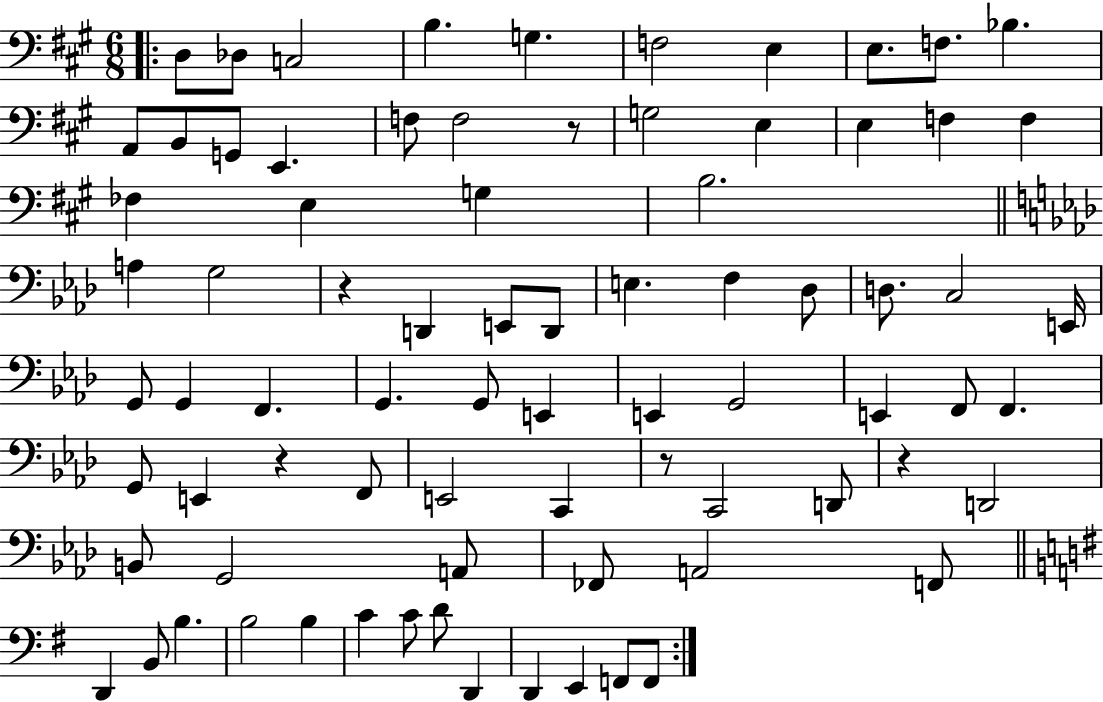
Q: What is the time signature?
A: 6/8